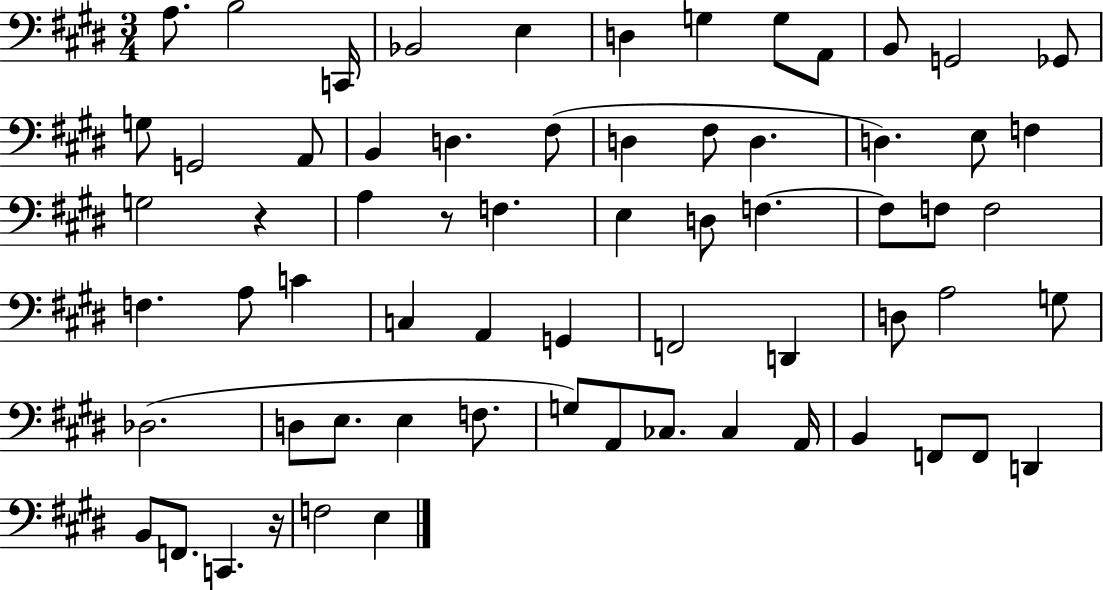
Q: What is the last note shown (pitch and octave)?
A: E3